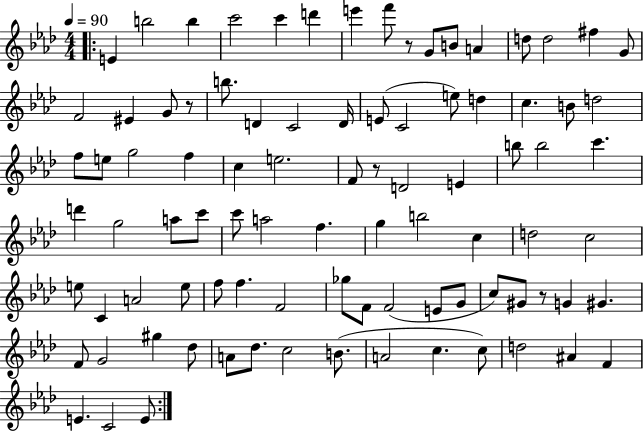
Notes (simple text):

E4/q B5/h B5/q C6/h C6/q D6/q E6/q F6/e R/e G4/e B4/e A4/q D5/e D5/h F#5/q G4/e F4/h E#4/q G4/e R/e B5/e. D4/q C4/h D4/s E4/e C4/h E5/e D5/q C5/q. B4/e D5/h F5/e E5/e G5/h F5/q C5/q E5/h. F4/e R/e D4/h E4/q B5/e B5/h C6/q. D6/q G5/h A5/e C6/e C6/e A5/h F5/q. G5/q B5/h C5/q D5/h C5/h E5/e C4/q A4/h E5/e F5/e F5/q. F4/h Gb5/e F4/e F4/h E4/e G4/e C5/e G#4/e R/e G4/q G#4/q. F4/e G4/h G#5/q Db5/e A4/e Db5/e. C5/h B4/e. A4/h C5/q. C5/e D5/h A#4/q F4/q E4/q. C4/h E4/e